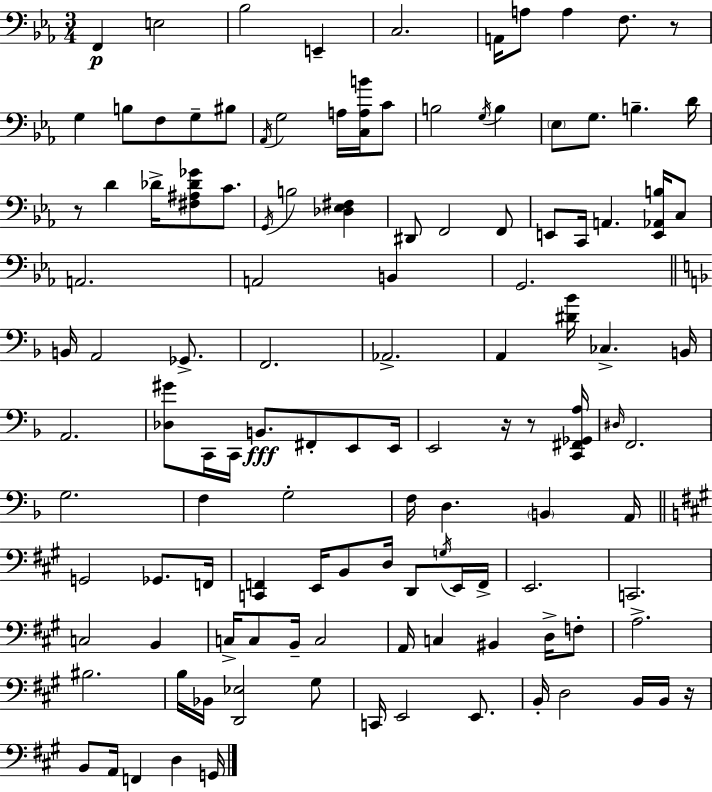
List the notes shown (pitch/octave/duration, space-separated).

F2/q E3/h Bb3/h E2/q C3/h. A2/s A3/e A3/q F3/e. R/e G3/q B3/e F3/e G3/e B#3/e {Ab2/s} G3/h A3/s [C3,A3,B4]/s C4/e B3/h {G3/s} B3/q Eb3/e G3/e. B3/q. D4/s R/e D4/q Db4/s [F#3,A#3,Db4,Gb4]/e C4/e. {G2/s} B3/h [Db3,Eb3,F#3]/q D#2/e F2/h F2/e E2/e C2/s A2/q. [E2,Ab2,B3]/s C3/e A2/h. A2/h B2/q G2/h. B2/s A2/h Gb2/e. F2/h. Ab2/h. A2/q [D#4,Bb4]/s Cb3/q. B2/s A2/h. [Db3,G#4]/e C2/s C2/s B2/e. F#2/e E2/e E2/s E2/h R/s R/e [C2,F#2,Gb2,A3]/s {D#3/s} F2/h. G3/h. F3/q G3/h F3/s D3/q. B2/q A2/s G2/h Gb2/e. F2/s [C2,F2]/q E2/s B2/e D3/s D2/e {G3/s} E2/s F2/s E2/h. C2/h. C3/h B2/q C3/s C3/e B2/s C3/h A2/s C3/q B#2/q D3/s F3/e A3/h. B#3/h. B3/s Bb2/s [D2,Eb3]/h G#3/e C2/s E2/h E2/e. B2/s D3/h B2/s B2/s R/s B2/e A2/s F2/q D3/q G2/s